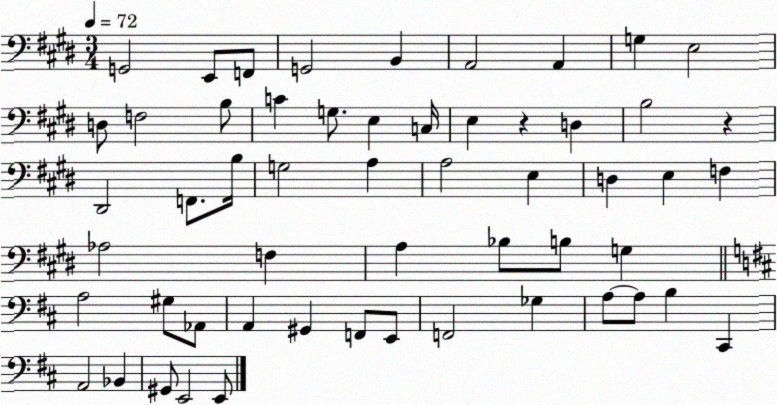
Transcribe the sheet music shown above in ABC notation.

X:1
T:
M:3/4
L:1/8
Q:1/4=72
K:E clef=bass
=G,,4 E,, =F,, | =G,,4 B,,2 | A,,4 A,,2 | =G,2 E,4 |
=D, =F,4 B, | =C2 =G,3/2 E,2 =C,/2 | E,2 z2 =D,2 | B,4 z2 |
D,,4 =F,,3/2 B,/2 | =G,4 A,2 | A,4 E,2 | =D,2 E,2 =F,2 |
_A,4 =F,2 | A,2 _B, =B, =G,2 ||
K:D clef=bass
A,4 ^G, _A,, | A,,2 ^G,,2 =F,, E,, | =F,,4 _G,2 | A,- A, B,2 C,,2 |
A,,4 _B,,2 | ^G,, E,,4 E,, |]